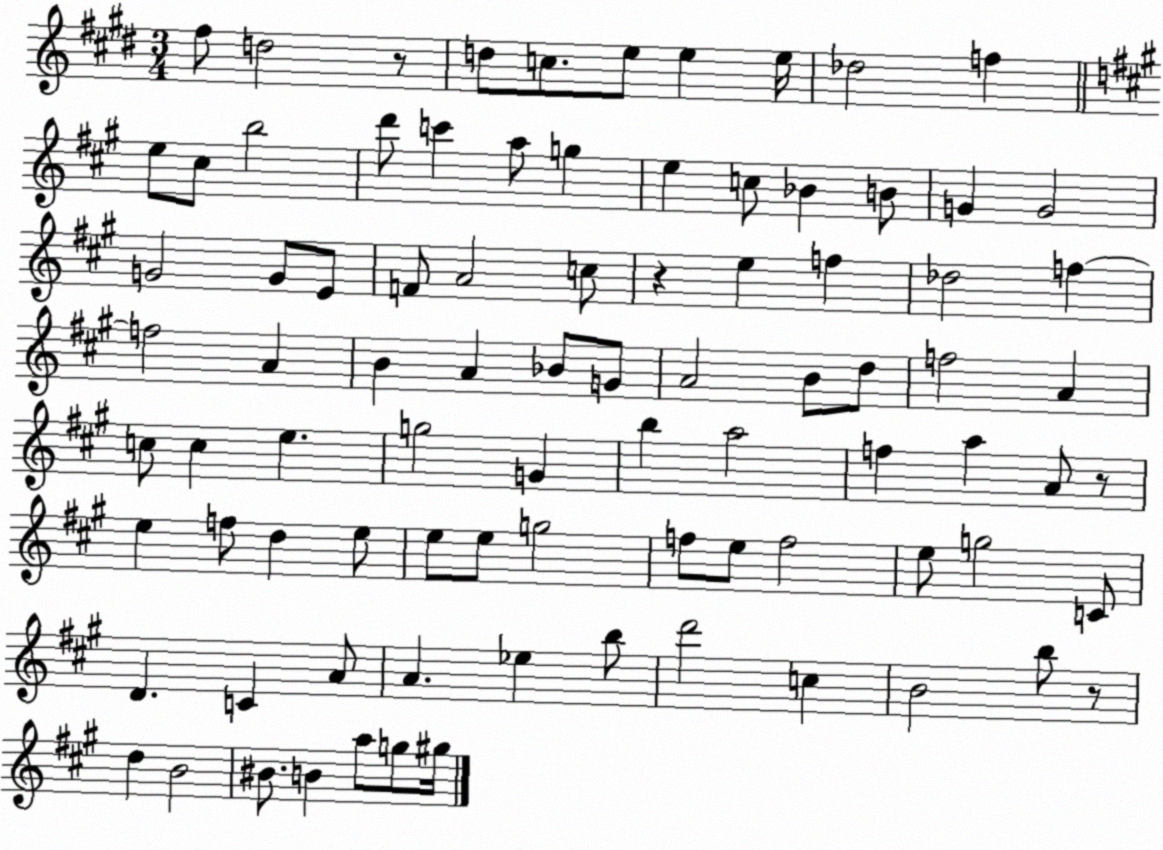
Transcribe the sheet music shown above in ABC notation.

X:1
T:
M:3/4
L:1/8
K:E
f =d4 z | =d =c3/2 e e2 e/2 | _d4 =f2 ||
K:A
e c b4 | d' =c'2 a =g2 | e2 =c _B2 =B | =G2 =G4 |
=G4 =G E | =F A4 =c | z2 e2 =f2 | _d4 =f2- |
=f4 A2 | B2 A2 _B =G | A4 B d | =f4 A2 |
=c =c2 e3 | =g4 =G2 | b2 a4 | =f2 a2 A z |
e2 =f d2 e | e e =g4 | =f e =f4 | e =g4 =C |
D3 =C2 A | A3 _e2 b | d'4 =c2 | B4 b z |
d2 B4 | ^B3/2 =B2 a =g ^g/2 |]